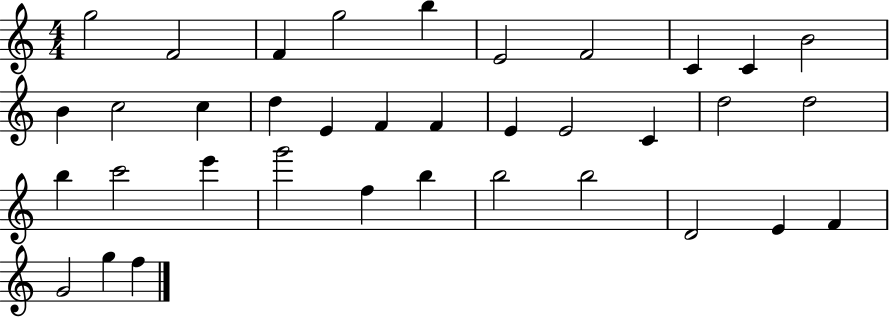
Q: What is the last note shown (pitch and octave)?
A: F5